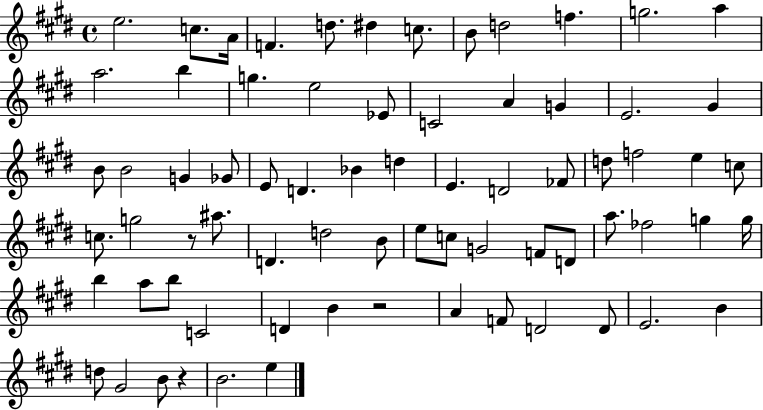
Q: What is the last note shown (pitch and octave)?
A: E5